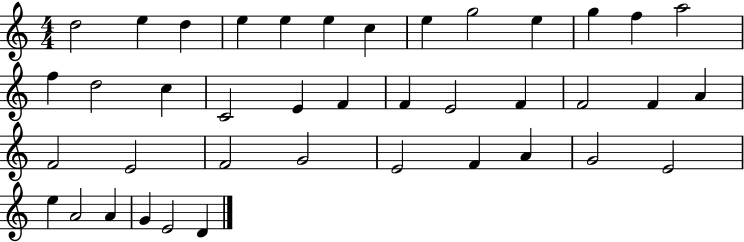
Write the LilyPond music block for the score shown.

{
  \clef treble
  \numericTimeSignature
  \time 4/4
  \key c \major
  d''2 e''4 d''4 | e''4 e''4 e''4 c''4 | e''4 g''2 e''4 | g''4 f''4 a''2 | \break f''4 d''2 c''4 | c'2 e'4 f'4 | f'4 e'2 f'4 | f'2 f'4 a'4 | \break f'2 e'2 | f'2 g'2 | e'2 f'4 a'4 | g'2 e'2 | \break e''4 a'2 a'4 | g'4 e'2 d'4 | \bar "|."
}